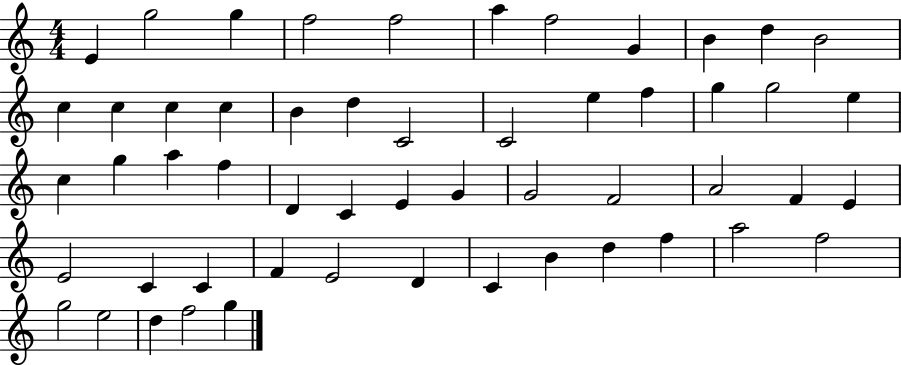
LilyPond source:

{
  \clef treble
  \numericTimeSignature
  \time 4/4
  \key c \major
  e'4 g''2 g''4 | f''2 f''2 | a''4 f''2 g'4 | b'4 d''4 b'2 | \break c''4 c''4 c''4 c''4 | b'4 d''4 c'2 | c'2 e''4 f''4 | g''4 g''2 e''4 | \break c''4 g''4 a''4 f''4 | d'4 c'4 e'4 g'4 | g'2 f'2 | a'2 f'4 e'4 | \break e'2 c'4 c'4 | f'4 e'2 d'4 | c'4 b'4 d''4 f''4 | a''2 f''2 | \break g''2 e''2 | d''4 f''2 g''4 | \bar "|."
}